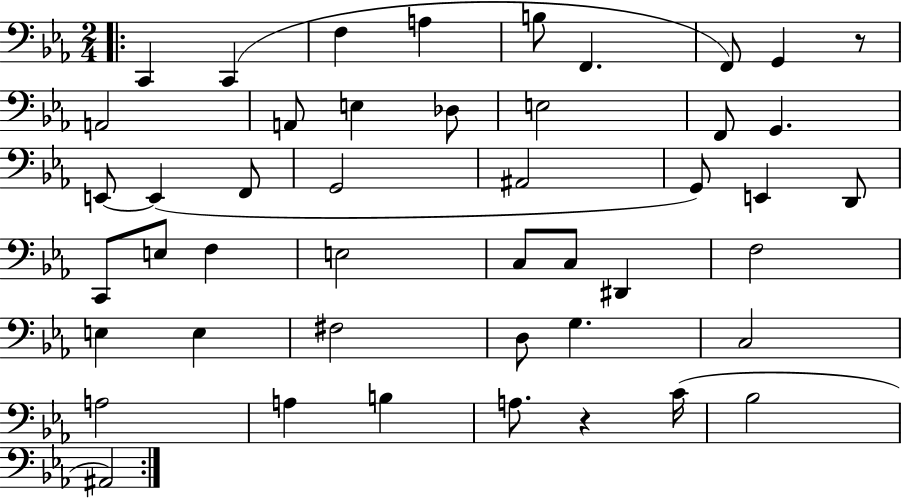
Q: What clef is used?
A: bass